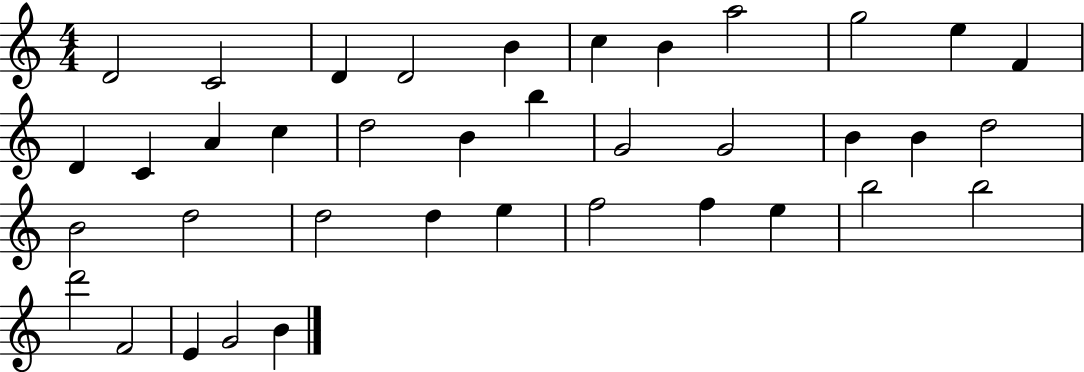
{
  \clef treble
  \numericTimeSignature
  \time 4/4
  \key c \major
  d'2 c'2 | d'4 d'2 b'4 | c''4 b'4 a''2 | g''2 e''4 f'4 | \break d'4 c'4 a'4 c''4 | d''2 b'4 b''4 | g'2 g'2 | b'4 b'4 d''2 | \break b'2 d''2 | d''2 d''4 e''4 | f''2 f''4 e''4 | b''2 b''2 | \break d'''2 f'2 | e'4 g'2 b'4 | \bar "|."
}